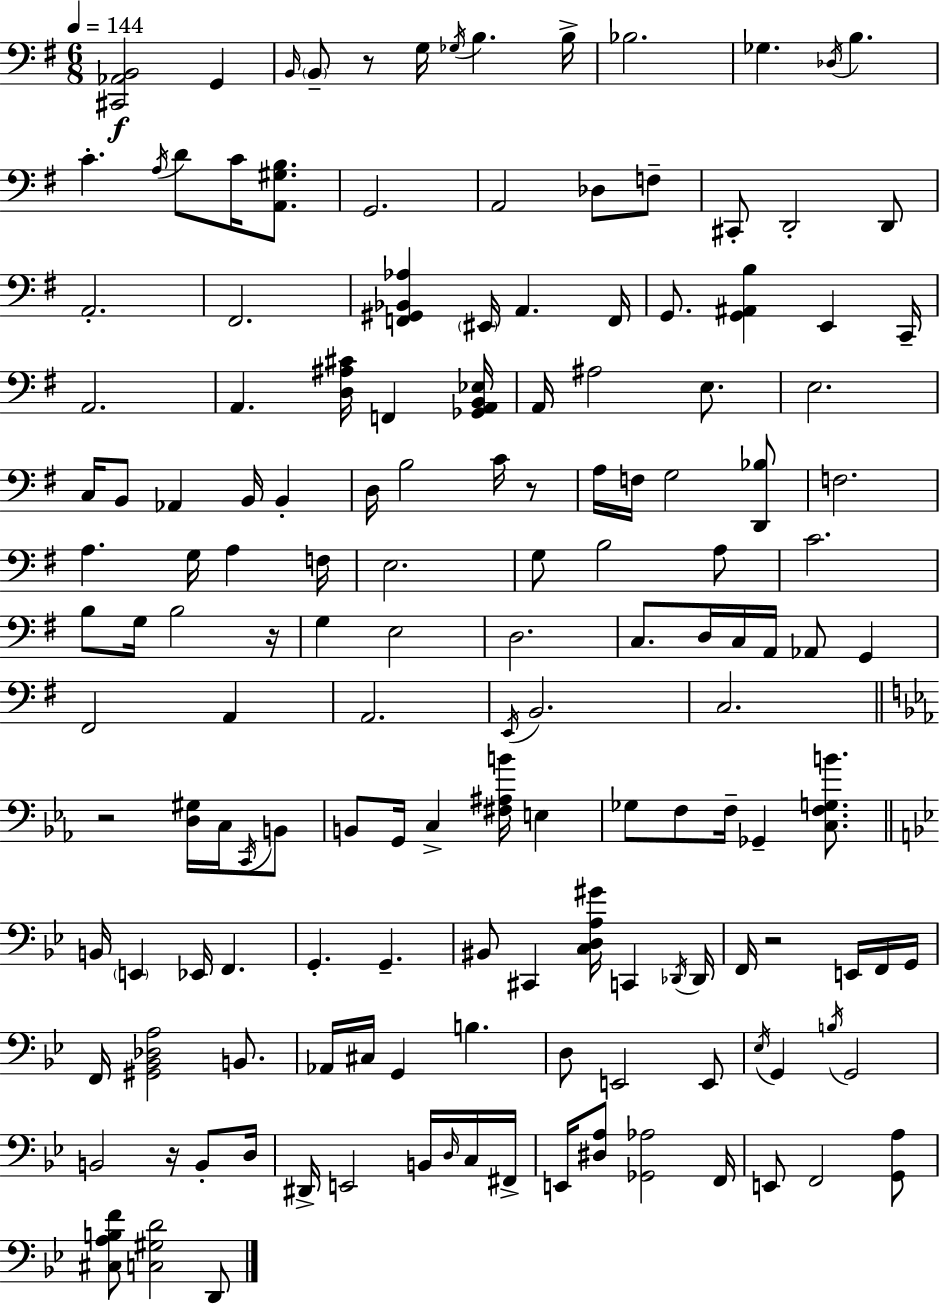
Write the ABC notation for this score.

X:1
T:
M:6/8
L:1/8
Q:1/4=144
K:Em clef=bass
!f![^C,,_A,,B,,]4 G,,2 | {B,,/2} !tenuto!B,, z G,/2 {/_G,/2} B,3 !accent!B,/2 | _B,6 | _G,3 {/_D,/2} B,3 |
.C3 {/A,/2} D C/2 [A,,^G,B,]3/2 | G,,6 | A,,4 _D, !tenuto!=F, | .^C,, .D,,4 D,, |
.A,,6 | F,,6 | [=F,,^G,,_B,,_A,]2 ^E,,/2 =A,,3 =F,,/2 | G,,3/2 [G,,^A,,B,]2 E,,2 !tenuto!C,,/2 |
A,,6 | A,,3 [D,^A,^C]/2 =F,,2 [_G,,=A,,B,,_E,]/2 | A,,/2 ^A,4 E,3/2 | E,6 |
C,/2 B,, _A,,2 B,,/2 .B,,2 | D,/2 B,4 C/2 z | A,/2 =F,/2 G,4 [D,,_B,] | =F,6 |
A,3 G,/2 A,2 =F,/2 | E,6 | G, B,4 A, | C6 |
B, G,/2 B,4 z/2 | G,2 E,4 | D,6 | C,3/2 D,/2 C,/2 A,,/2 _A,, G,,2 |
F,,4 A,,2 | A,,6 | {/E,,/2} B,,6 | C,6 ||
K:Eb clef=bass
z4 [D,^G,]/2 C,/2 {/C,,/2} =B,, | =B,, G,,/2 !accent!C,2 [^F,^A,=B]/2 =E,2 | _G, F, !tenuto!F,/2 !tenuto!_G,,2 [C,F,=G,=B]3/2 ||
K:Gm clef=bass
=B,,/2 =E,,2 _E,,/2 F,,3 | .G,,3 !tenuto!G,,3 | ^B,, ^C,,2 [=C,D,A,^G]/2 =C,,2 {/_D,,/2} _D,,/2 | F,,/2 z4 =E,,/2 F,,/2 G,,/2 |
F,,/2 [^G,,B,,_D,A,]4 =B,,3/2 | _A,,/2 ^C,/2 G,,2 =B,3 | D, =E,,4 =E,, | {/E,/2} G,,2 {/=B,/2} G,,4 |
=B,,4 z/2 .=B,, D,/2 | !accent!^D,,/2 =E,,4 =B,,/2 {=D,/2} C,/2 !accent!^F,,/2 | =E,,/2 [^D,A,] [_G,,_A,]4 F,,/2 | =E,, F,,4 [G,,A,] |
[^C,A,=B,F] [=C,^G,D]4 D,, |]